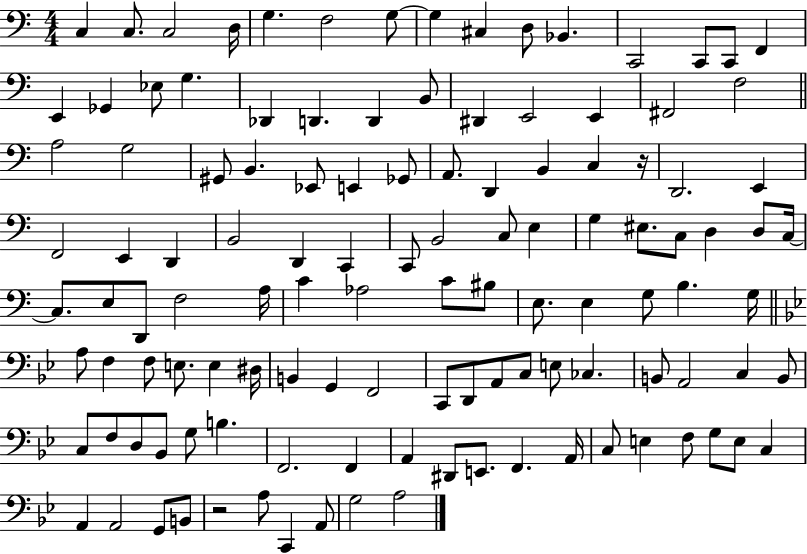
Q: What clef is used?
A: bass